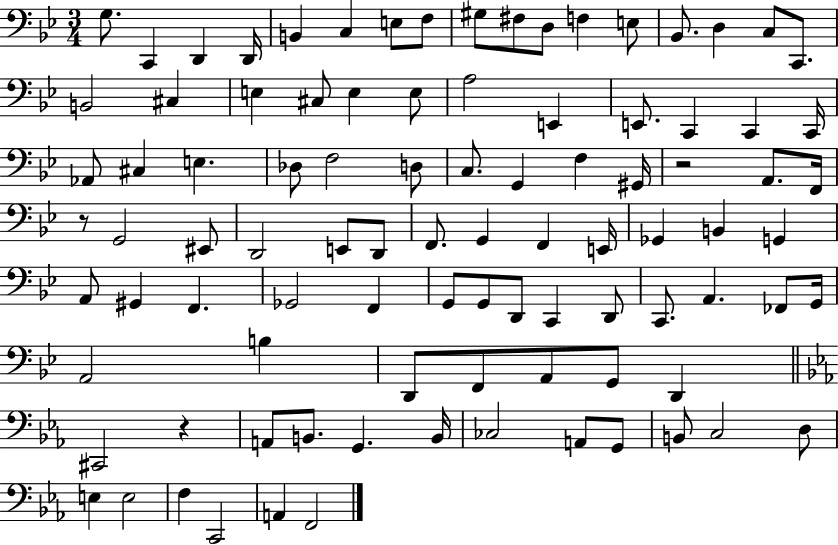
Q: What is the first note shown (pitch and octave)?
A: G3